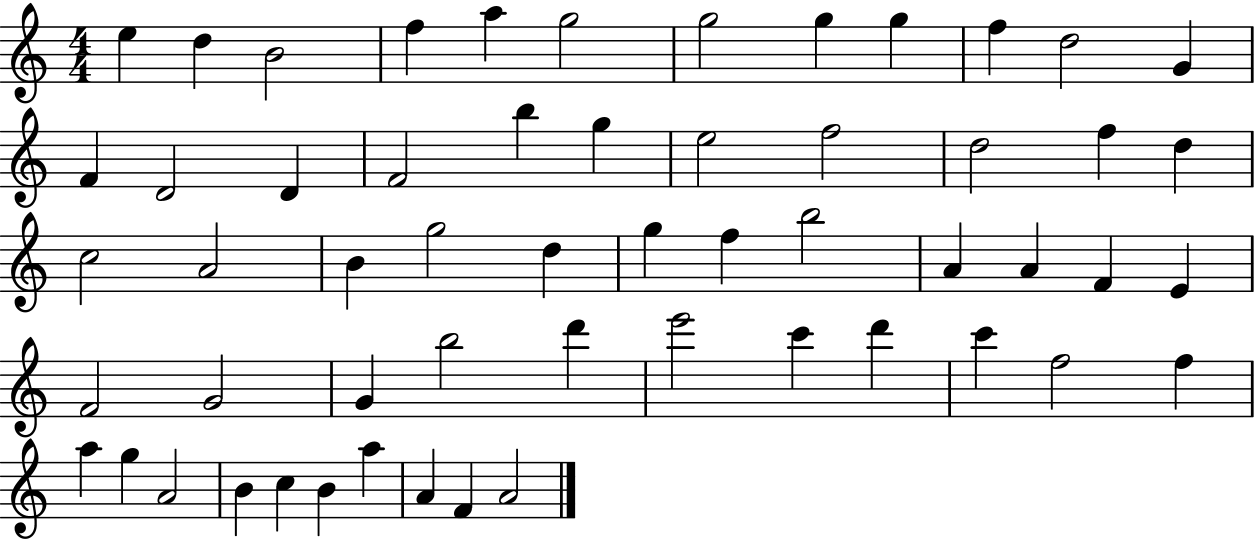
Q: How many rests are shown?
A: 0